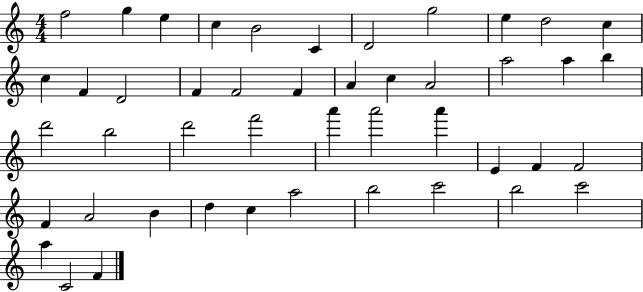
{
  \clef treble
  \numericTimeSignature
  \time 4/4
  \key c \major
  f''2 g''4 e''4 | c''4 b'2 c'4 | d'2 g''2 | e''4 d''2 c''4 | \break c''4 f'4 d'2 | f'4 f'2 f'4 | a'4 c''4 a'2 | a''2 a''4 b''4 | \break d'''2 b''2 | d'''2 f'''2 | a'''4 a'''2 a'''4 | e'4 f'4 f'2 | \break f'4 a'2 b'4 | d''4 c''4 a''2 | b''2 c'''2 | b''2 c'''2 | \break a''4 c'2 f'4 | \bar "|."
}